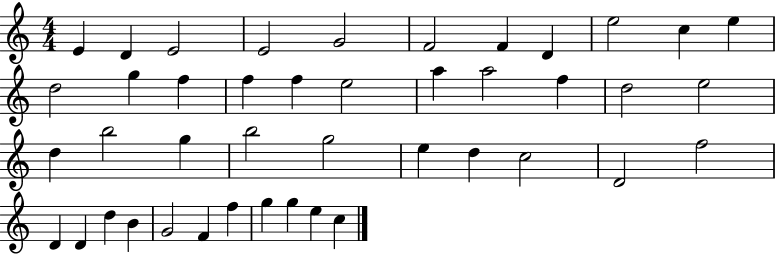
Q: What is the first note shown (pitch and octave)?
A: E4